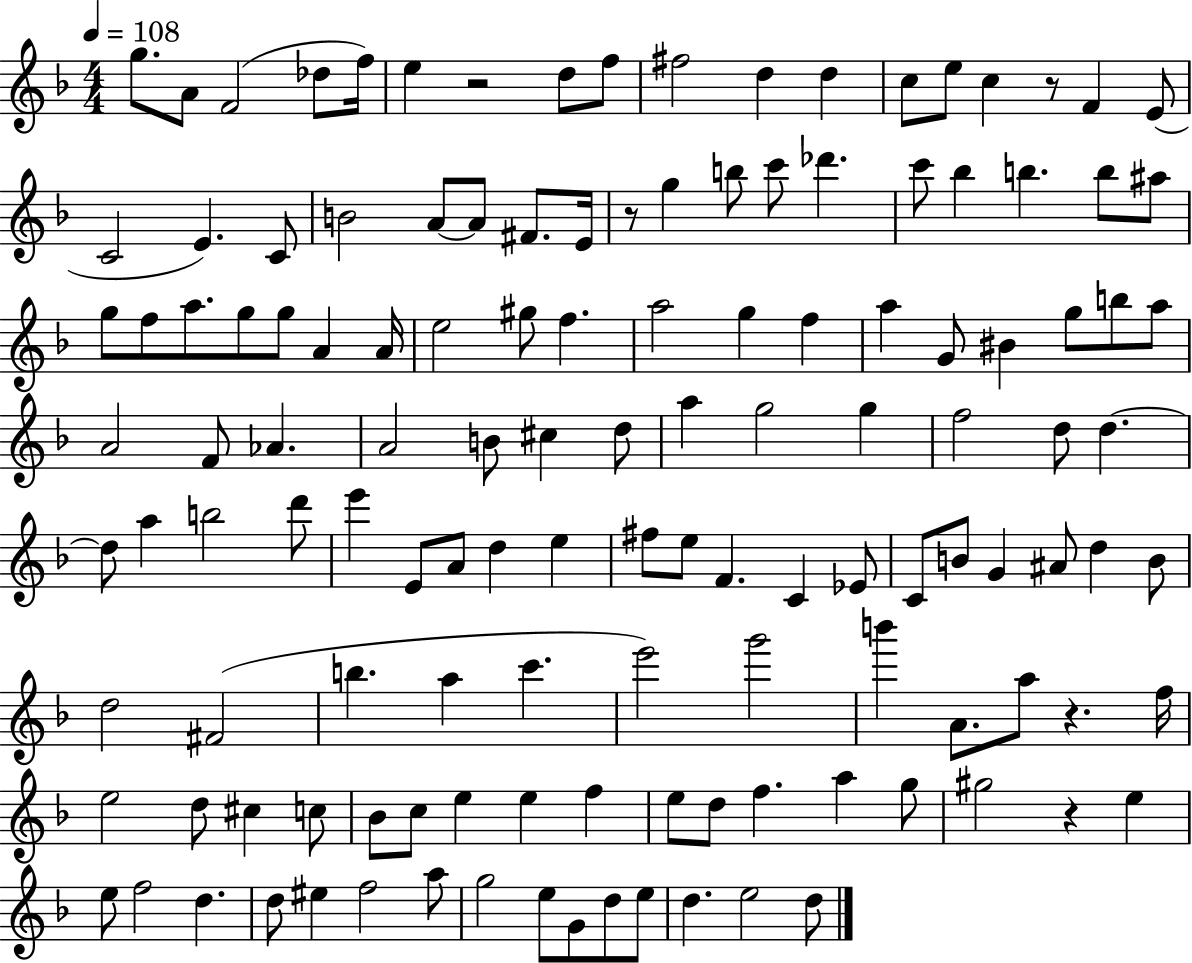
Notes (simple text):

G5/e. A4/e F4/h Db5/e F5/s E5/q R/h D5/e F5/e F#5/h D5/q D5/q C5/e E5/e C5/q R/e F4/q E4/e C4/h E4/q. C4/e B4/h A4/e A4/e F#4/e. E4/s R/e G5/q B5/e C6/e Db6/q. C6/e Bb5/q B5/q. B5/e A#5/e G5/e F5/e A5/e. G5/e G5/e A4/q A4/s E5/h G#5/e F5/q. A5/h G5/q F5/q A5/q G4/e B#4/q G5/e B5/e A5/e A4/h F4/e Ab4/q. A4/h B4/e C#5/q D5/e A5/q G5/h G5/q F5/h D5/e D5/q. D5/e A5/q B5/h D6/e E6/q E4/e A4/e D5/q E5/q F#5/e E5/e F4/q. C4/q Eb4/e C4/e B4/e G4/q A#4/e D5/q B4/e D5/h F#4/h B5/q. A5/q C6/q. E6/h G6/h B6/q A4/e. A5/e R/q. F5/s E5/h D5/e C#5/q C5/e Bb4/e C5/e E5/q E5/q F5/q E5/e D5/e F5/q. A5/q G5/e G#5/h R/q E5/q E5/e F5/h D5/q. D5/e E#5/q F5/h A5/e G5/h E5/e G4/e D5/e E5/e D5/q. E5/h D5/e